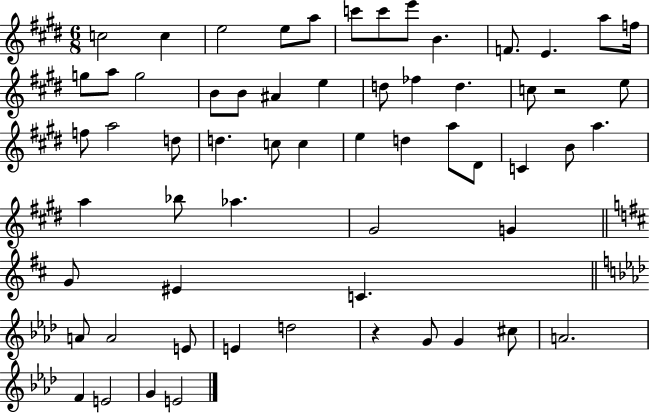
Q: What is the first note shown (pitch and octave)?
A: C5